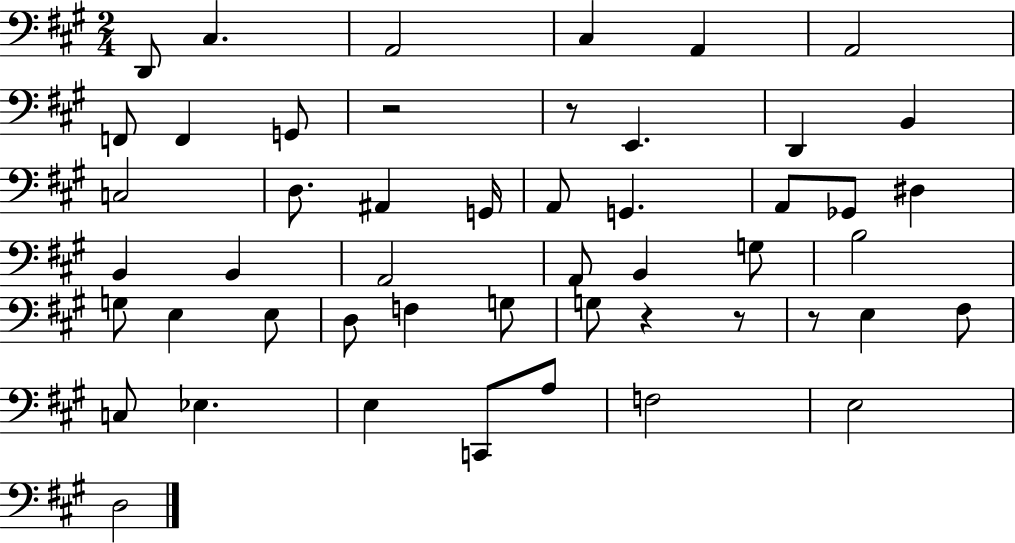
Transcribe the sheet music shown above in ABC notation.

X:1
T:
M:2/4
L:1/8
K:A clef=bass
D,, C,3 | A,,4 | C,2 A,,2 | A,,4 |
=F,, =F,,2 =G,, | z4 | z E,,3 | D,,2 B,,2 |
=C,4 | D,3/2 ^A,,2 =G,,/2 | A,, =G,,3 | A,, _G,, ^D,2 |
B,,2 B,,2 | A,,4 | A,, B,,2 =G, | B,4 |
=G, E,2 E, | D, =F,2 =G, | =G, z2 z | z E,2 F, |
=C, _E,3 | E,2 =C,, A, | =F,4 | E,4 |
D,4 |]